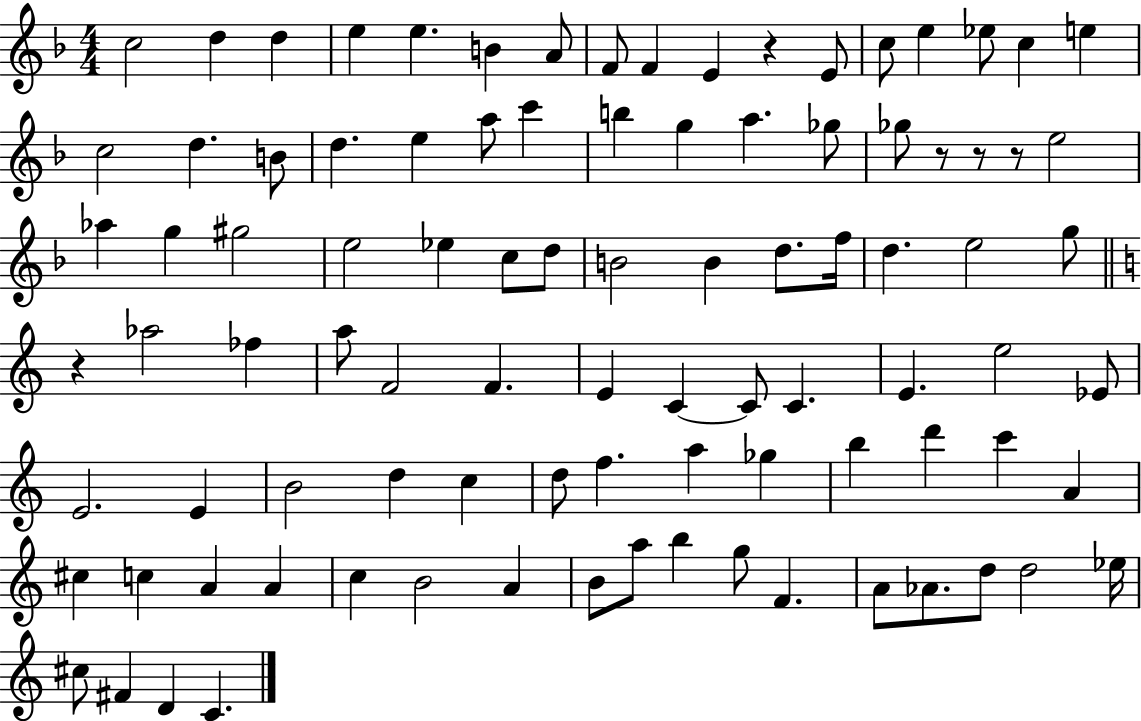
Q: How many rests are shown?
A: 5